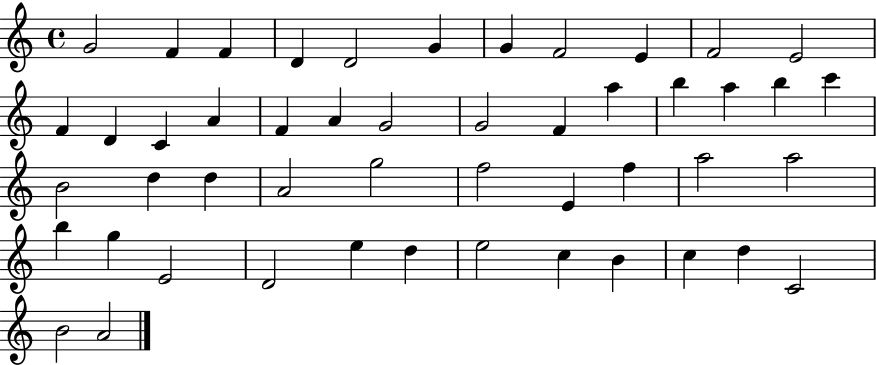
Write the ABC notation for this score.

X:1
T:
M:C
L:1/8
K:C
G4 F2 F2 | D2 D4 G2 | G2 F4 E2 | F4 E4 |
F2 D2 C2 A2 | F2 A2 G4 | G4 F2 a2 | b2 a2 b2 c'2 |
B4 d2 d2 | A4 g4 | f4 E2 f2 | a4 a4 |
b2 g2 E4 | D4 e2 d2 | e4 c2 B2 | c2 d2 C4 |
B4 A4 |]